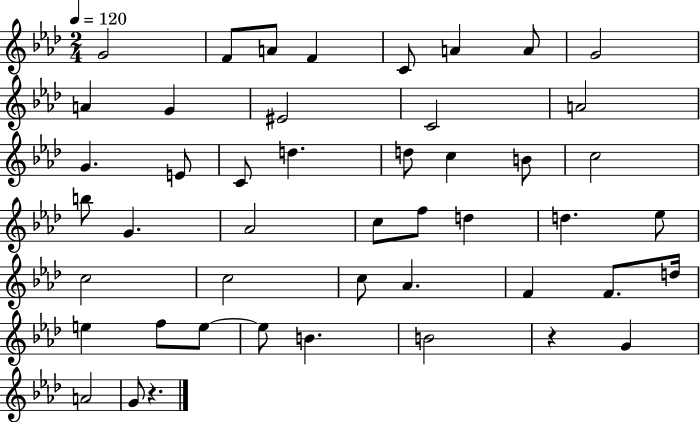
G4/h F4/e A4/e F4/q C4/e A4/q A4/e G4/h A4/q G4/q E#4/h C4/h A4/h G4/q. E4/e C4/e D5/q. D5/e C5/q B4/e C5/h B5/e G4/q. Ab4/h C5/e F5/e D5/q D5/q. Eb5/e C5/h C5/h C5/e Ab4/q. F4/q F4/e. D5/s E5/q F5/e E5/e E5/e B4/q. B4/h R/q G4/q A4/h G4/e R/q.